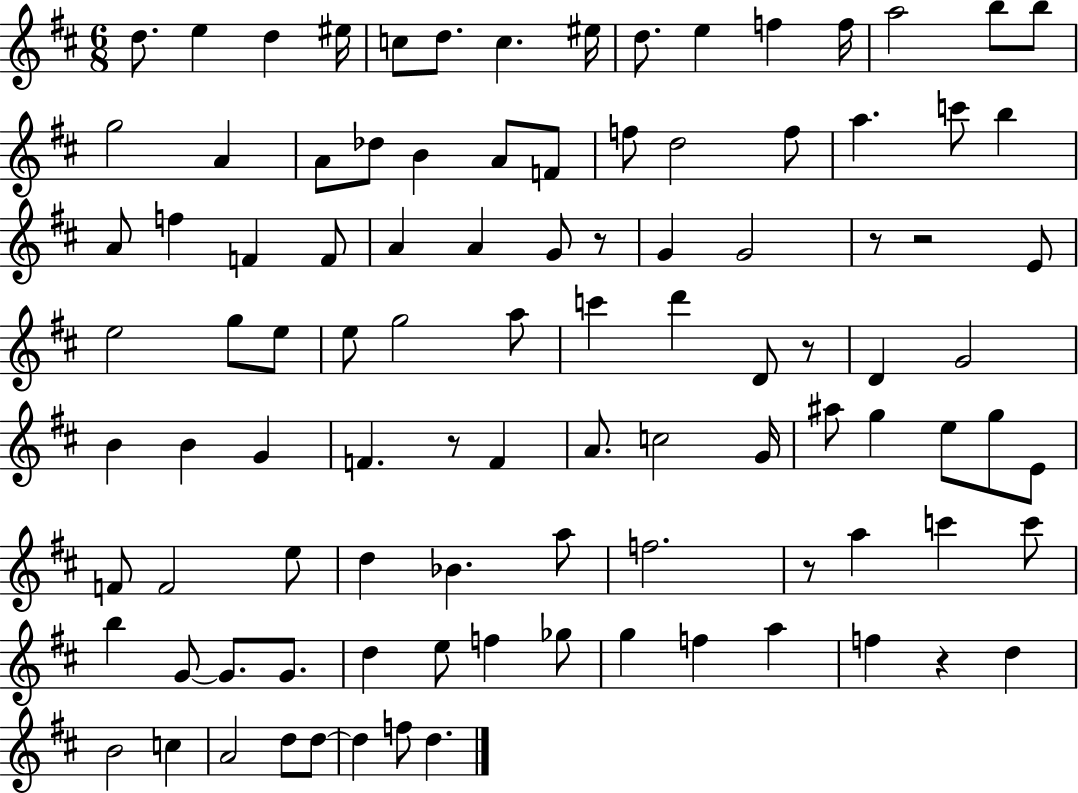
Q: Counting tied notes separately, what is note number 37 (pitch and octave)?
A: G4